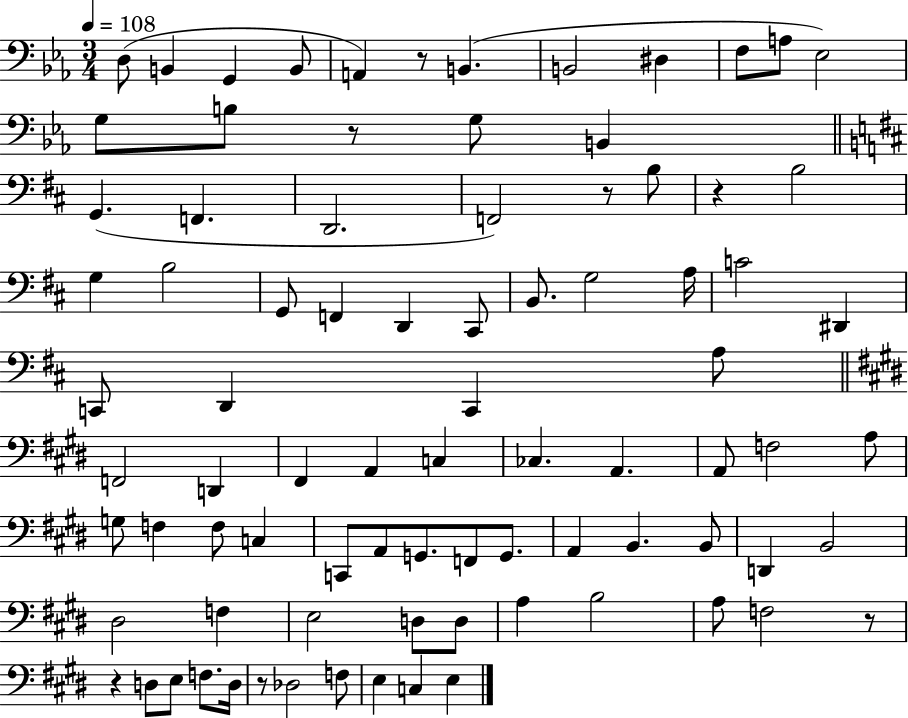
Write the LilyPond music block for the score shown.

{
  \clef bass
  \numericTimeSignature
  \time 3/4
  \key ees \major
  \tempo 4 = 108
  d8( b,4 g,4 b,8 | a,4) r8 b,4.( | b,2 dis4 | f8 a8 ees2) | \break g8 b8 r8 g8 b,4 | \bar "||" \break \key d \major g,4.( f,4. | d,2. | f,2) r8 b8 | r4 b2 | \break g4 b2 | g,8 f,4 d,4 cis,8 | b,8. g2 a16 | c'2 dis,4 | \break c,8 d,4 c,4 a8 | \bar "||" \break \key e \major f,2 d,4 | fis,4 a,4 c4 | ces4. a,4. | a,8 f2 a8 | \break g8 f4 f8 c4 | c,8 a,8 g,8. f,8 g,8. | a,4 b,4. b,8 | d,4 b,2 | \break dis2 f4 | e2 d8 d8 | a4 b2 | a8 f2 r8 | \break r4 d8 e8 f8. d16 | r8 des2 f8 | e4 c4 e4 | \bar "|."
}